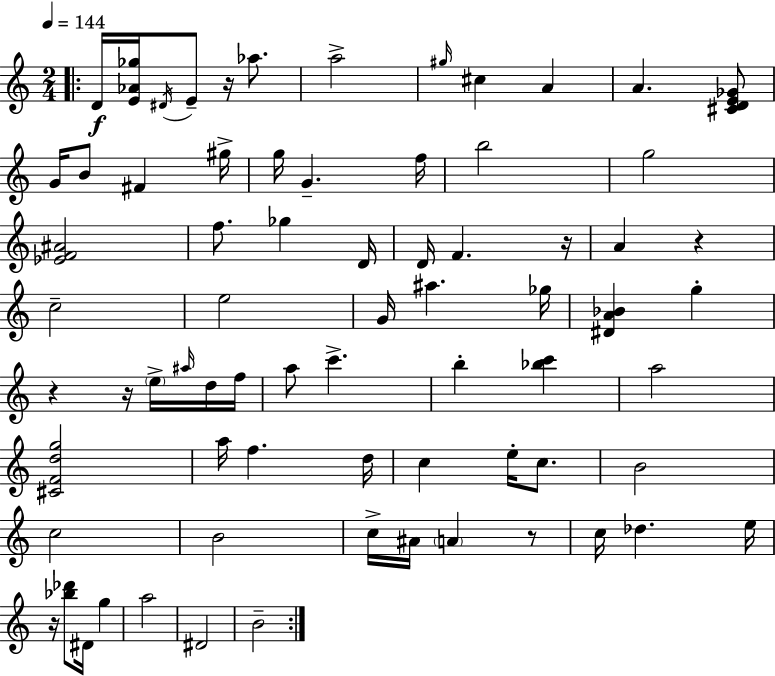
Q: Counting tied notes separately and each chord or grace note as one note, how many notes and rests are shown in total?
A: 72